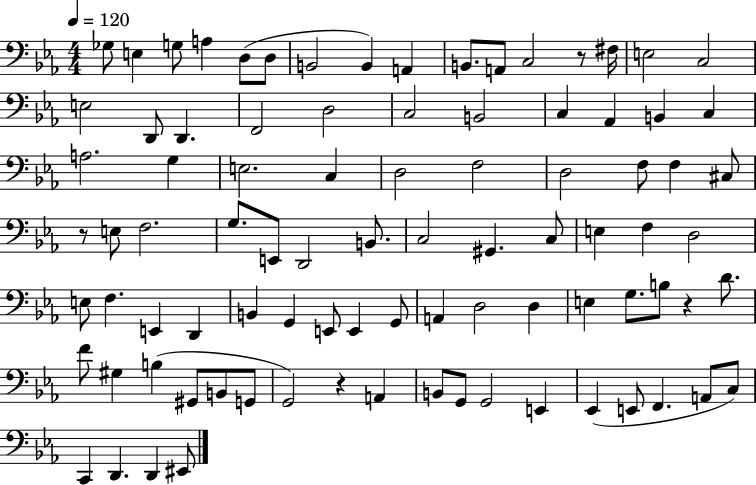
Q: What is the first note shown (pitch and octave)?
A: Gb3